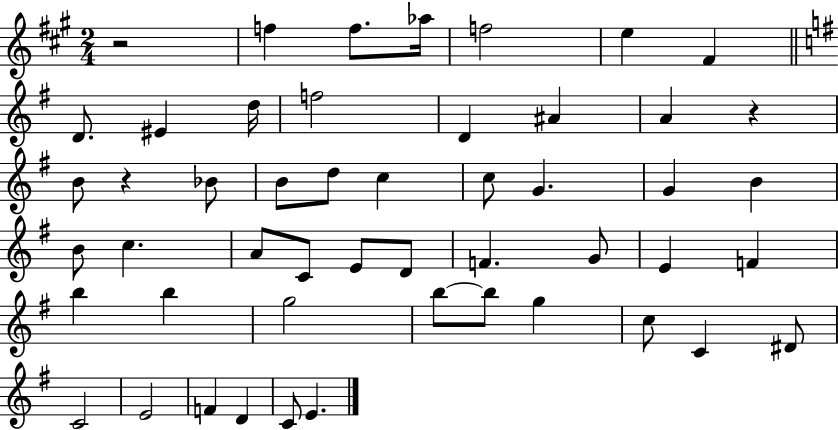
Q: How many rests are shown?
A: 3